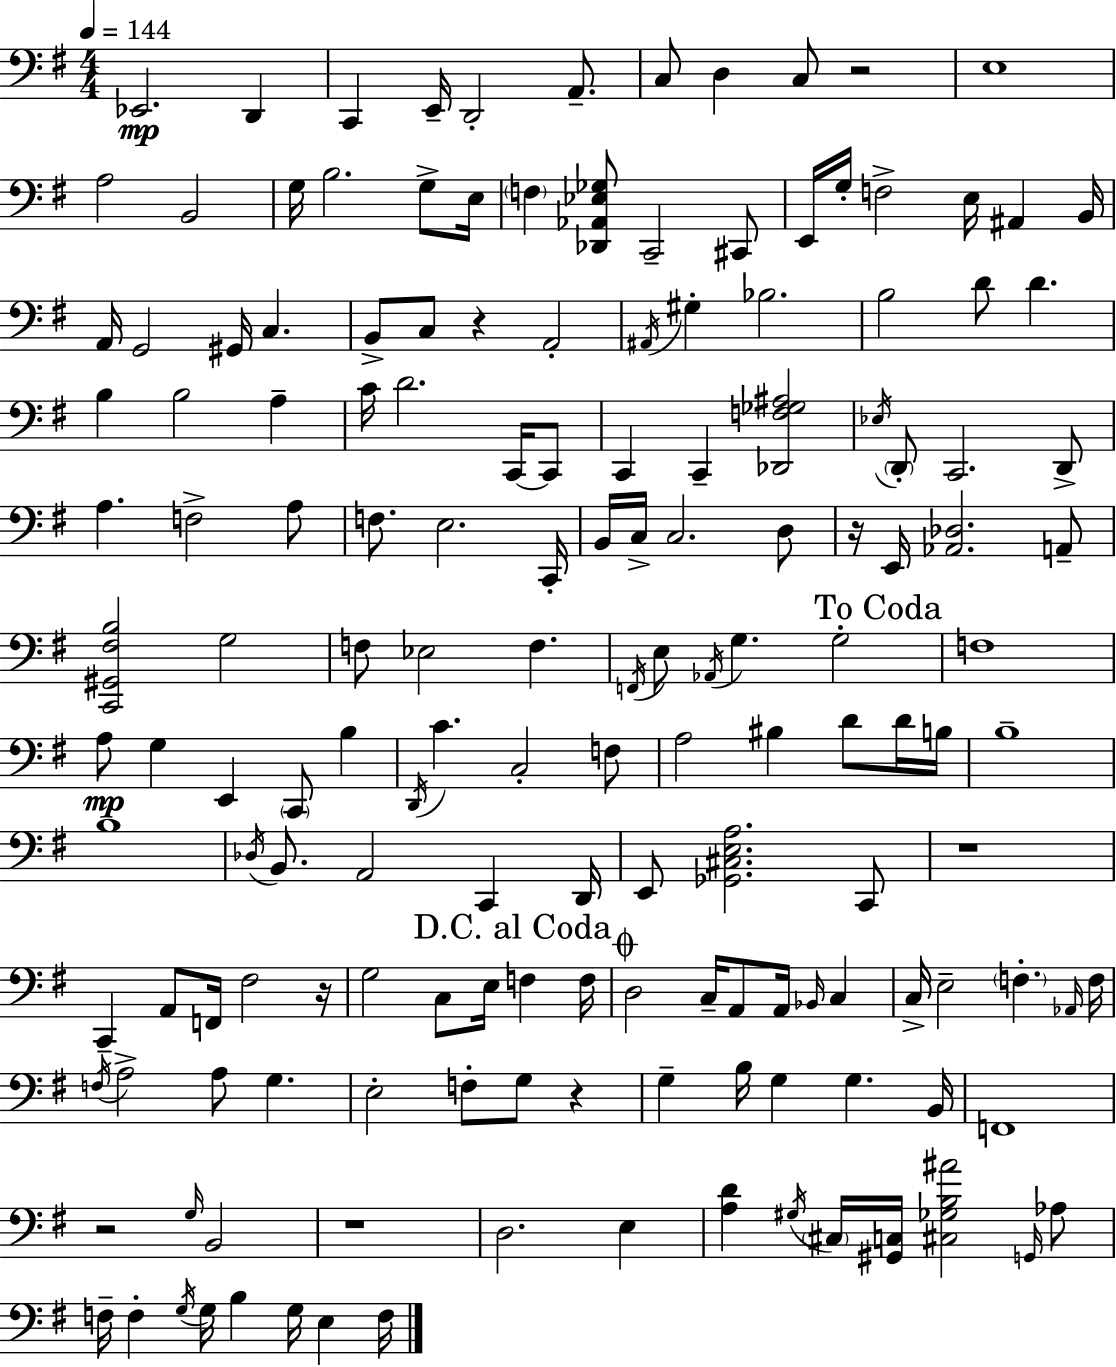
{
  \clef bass
  \numericTimeSignature
  \time 4/4
  \key e \minor
  \tempo 4 = 144
  ees,2.\mp d,4 | c,4 e,16-- d,2-. a,8.-- | c8 d4 c8 r2 | e1 | \break a2 b,2 | g16 b2. g8-> e16 | \parenthesize f4 <des, aes, ees ges>8 c,2-- cis,8 | e,16 g16-. f2-> e16 ais,4 b,16 | \break a,16 g,2 gis,16 c4. | b,8-> c8 r4 a,2-. | \acciaccatura { ais,16 } gis4-. bes2. | b2 d'8 d'4. | \break b4 b2 a4-- | c'16 d'2. c,16~ c,8 | c,4 c,4-- <des, f ges ais>2 | \acciaccatura { ees16 } \parenthesize d,8-. c,2. d,8-> | \break a4. f2-> a8 | f8. e2. c,16-. | b,16 c16-> c2. d8 | r16 e,16 <aes, des>2. a,8-- | \break <c, gis, fis b>2 g2 | f8 ees2 f4. | \acciaccatura { f,16 } e8 \acciaccatura { aes,16 } g4. g2-. | \once \override Score.RehearsalMark.break-visibility = #begin-of-line-invisible \once \override Score.RehearsalMark.self-alignment-X = #RIGHT \mark "To Coda" f1 | \break a8\mp g4 e,4 \parenthesize c,8 b4 | \acciaccatura { d,16 } c'4. c2-. f8 | a2 bis4 d'8 d'16 b16 | b1-- | \break b1 | \acciaccatura { des16 } b,8. a,2 c,4 d,16 | e,8 <ges, cis e a>2. c,8 | r1 | \break c,4-- a,8 f,16 fis2 r16 | g2 c8 e16 f4 f16 | \once \override Score.RehearsalMark.break-visibility = #begin-of-line-invisible \once \override Score.RehearsalMark.self-alignment-X = #RIGHT \mark "D.C. al Coda" <>^\markup { \musicglyph "scripts.coda" } d2 c16-- a,8 a,16 \grace { bes,16 } c4 | c16-> e2-- \parenthesize f4.-. \grace { aes,16 } f16 | \break \acciaccatura { f16 } a2-> a8 g4. | e2-. f8-. g8 r4 | g4-- b16 g4 g4. b,16 | f,1 | \break r2 \grace { g16 } b,2 | r1 | d2. e4 | <a d'>4 \acciaccatura { gis16 } \parenthesize cis16 <gis, c>16 <cis ges b ais'>2 \grace { g,16 } aes8 | \break f16-- f4-. \acciaccatura { g16 } g16 b4 g16 e4 f16 | \bar "|."
}